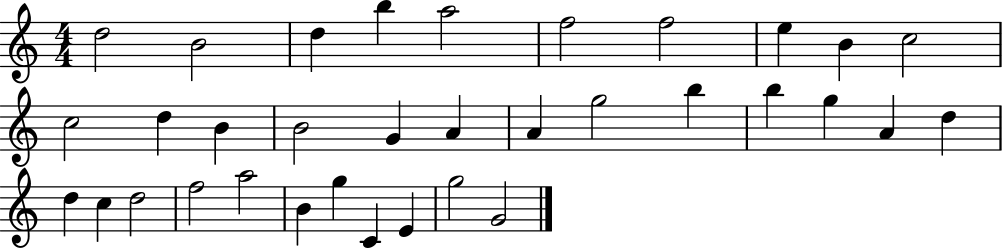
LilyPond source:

{
  \clef treble
  \numericTimeSignature
  \time 4/4
  \key c \major
  d''2 b'2 | d''4 b''4 a''2 | f''2 f''2 | e''4 b'4 c''2 | \break c''2 d''4 b'4 | b'2 g'4 a'4 | a'4 g''2 b''4 | b''4 g''4 a'4 d''4 | \break d''4 c''4 d''2 | f''2 a''2 | b'4 g''4 c'4 e'4 | g''2 g'2 | \break \bar "|."
}